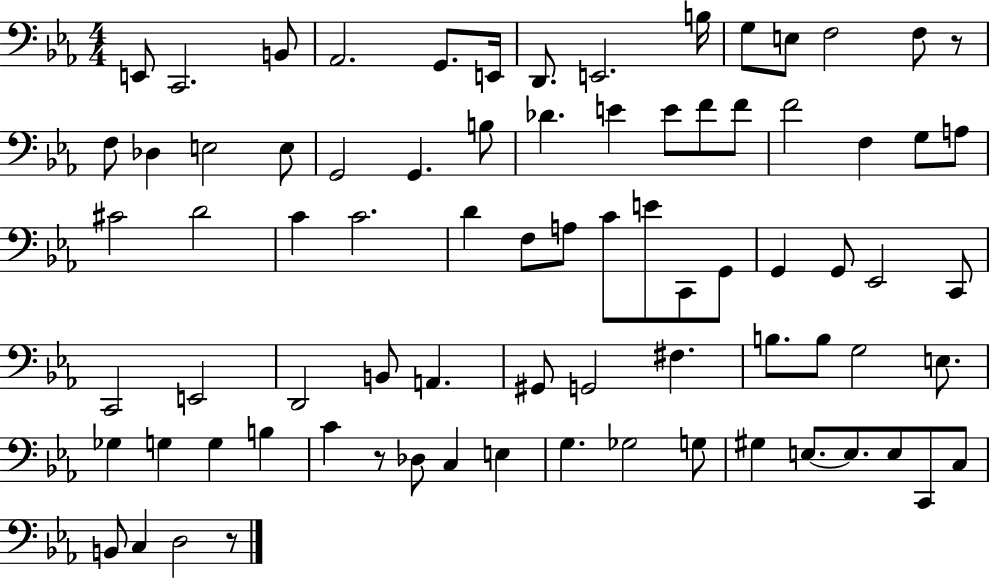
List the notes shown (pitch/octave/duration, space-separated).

E2/e C2/h. B2/e Ab2/h. G2/e. E2/s D2/e. E2/h. B3/s G3/e E3/e F3/h F3/e R/e F3/e Db3/q E3/h E3/e G2/h G2/q. B3/e Db4/q. E4/q E4/e F4/e F4/e F4/h F3/q G3/e A3/e C#4/h D4/h C4/q C4/h. D4/q F3/e A3/e C4/e E4/e C2/e G2/e G2/q G2/e Eb2/h C2/e C2/h E2/h D2/h B2/e A2/q. G#2/e G2/h F#3/q. B3/e. B3/e G3/h E3/e. Gb3/q G3/q G3/q B3/q C4/q R/e Db3/e C3/q E3/q G3/q. Gb3/h G3/e G#3/q E3/e. E3/e. E3/e C2/e C3/e B2/e C3/q D3/h R/e